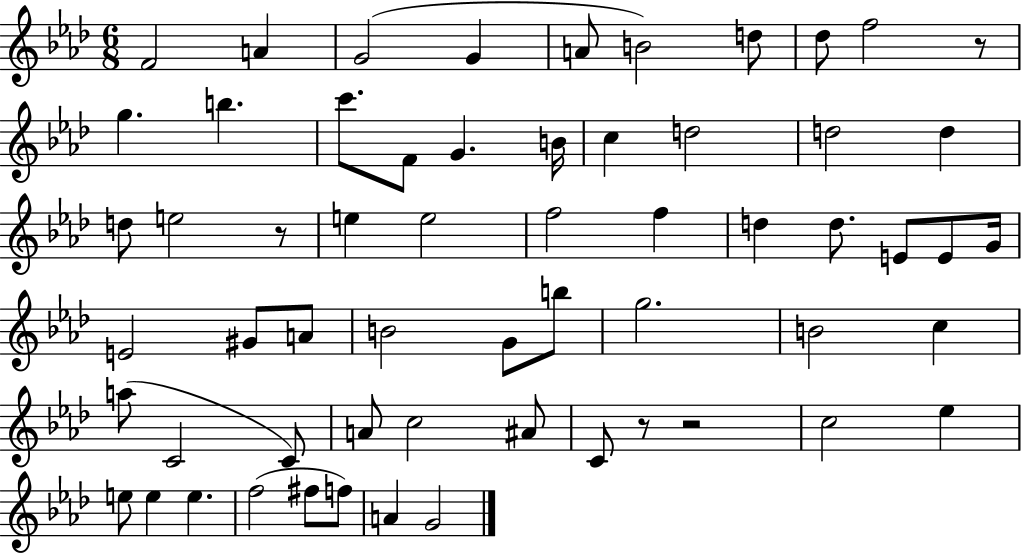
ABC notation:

X:1
T:
M:6/8
L:1/8
K:Ab
F4 =A2 | (G4 G2 | =A =B4) =d | d f4 z |
g3 =b3 | c'3/2 F G3 =B/2 | c2 =d4 | =d4 =d2 |
=d =e4 z | =e2 =e4 | f4 f2 | =d2 =d3/2 =E =E G/2 |
=E4 ^G =A | =B4 G =b | g6 | =B4 c2 |
(=a C4 C) | =A c4 ^A | C z z4 | c4 e2 |
=e =e2 =e3 | (f4 ^f =f) | =A2 G4 |]